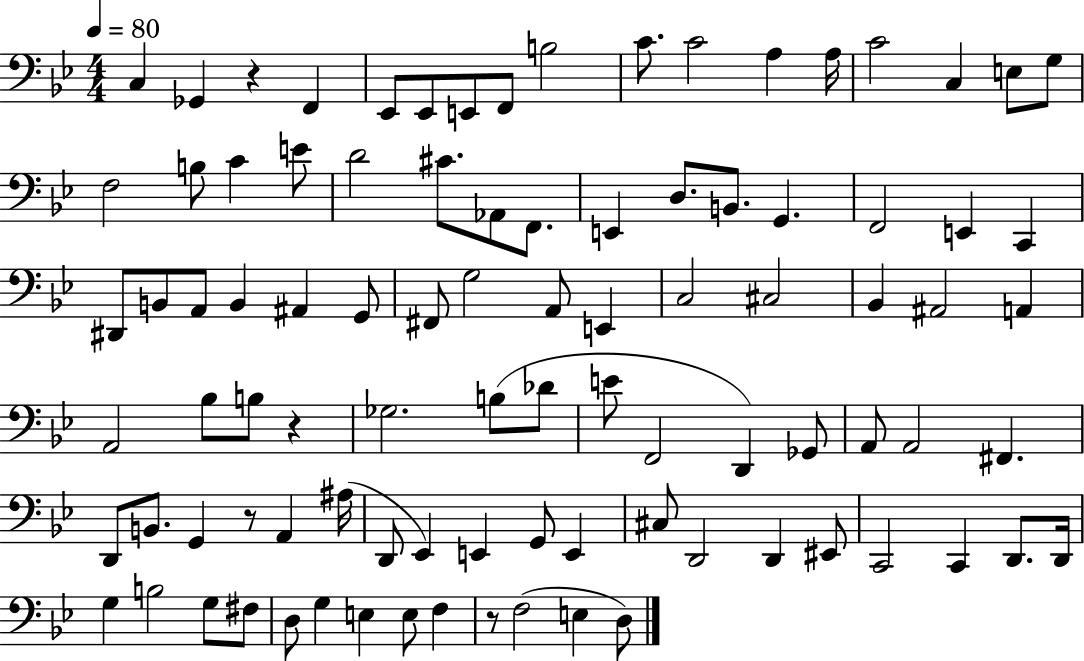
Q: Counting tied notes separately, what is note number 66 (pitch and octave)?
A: Eb2